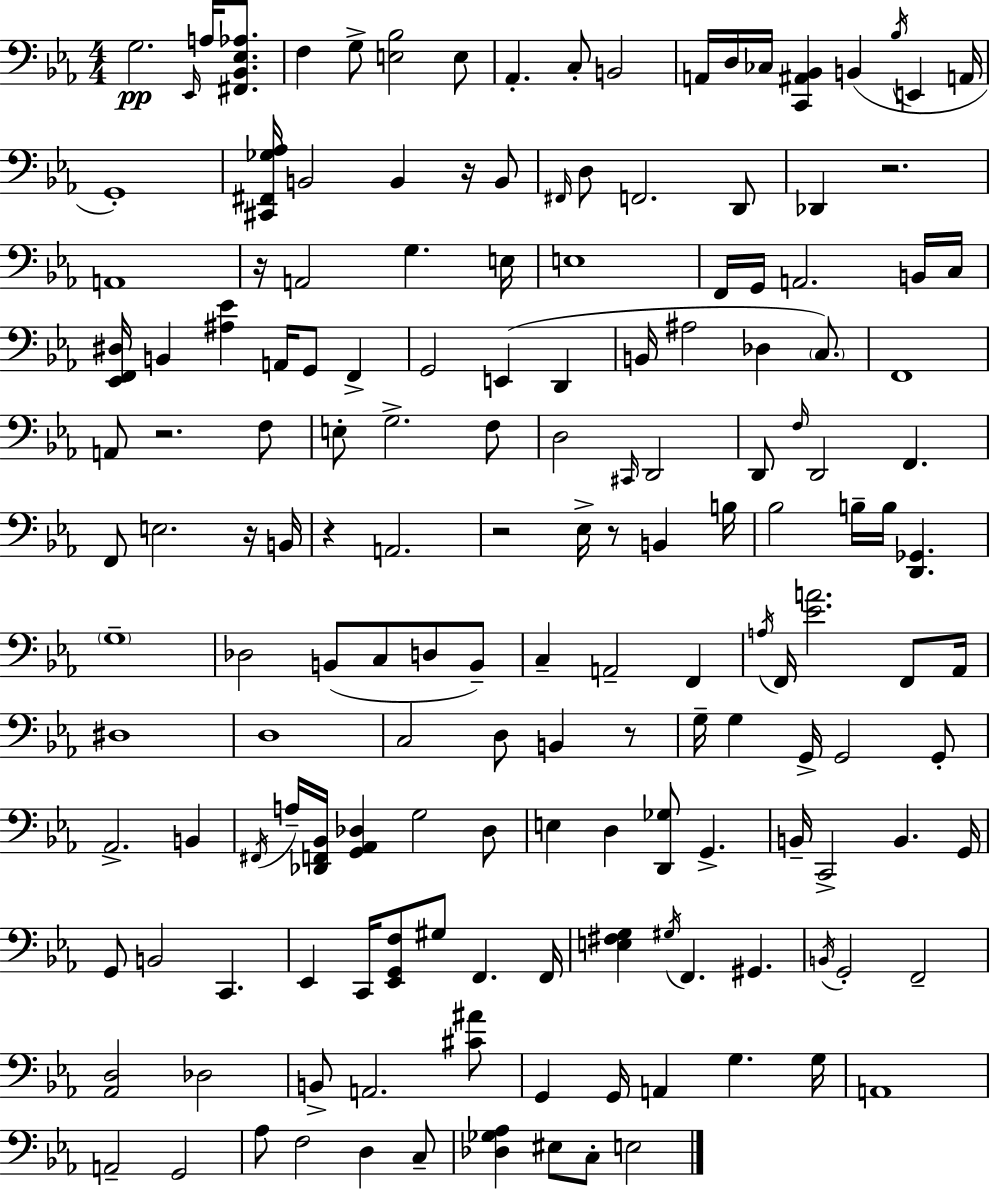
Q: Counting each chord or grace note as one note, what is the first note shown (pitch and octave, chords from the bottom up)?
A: G3